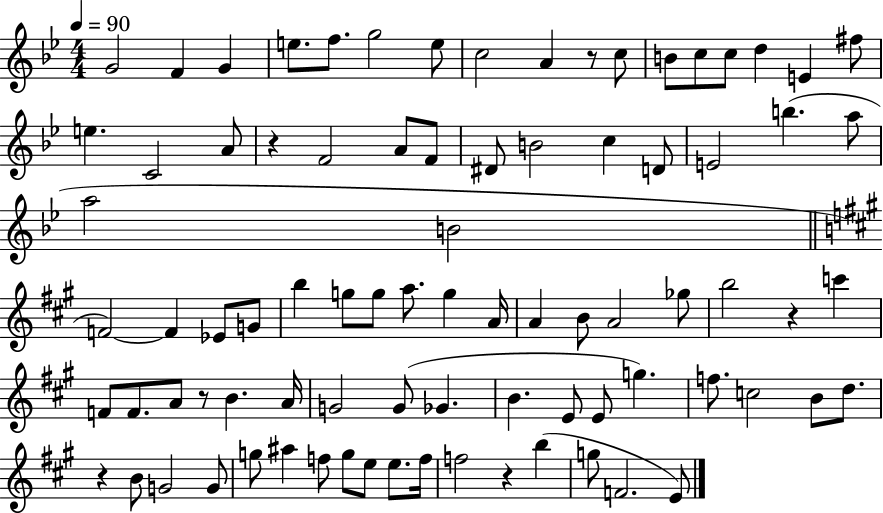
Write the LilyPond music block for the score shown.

{
  \clef treble
  \numericTimeSignature
  \time 4/4
  \key bes \major
  \tempo 4 = 90
  g'2 f'4 g'4 | e''8. f''8. g''2 e''8 | c''2 a'4 r8 c''8 | b'8 c''8 c''8 d''4 e'4 fis''8 | \break e''4. c'2 a'8 | r4 f'2 a'8 f'8 | dis'8 b'2 c''4 d'8 | e'2 b''4.( a''8 | \break a''2 b'2 | \bar "||" \break \key a \major f'2~) f'4 ees'8 g'8 | b''4 g''8 g''8 a''8. g''4 a'16 | a'4 b'8 a'2 ges''8 | b''2 r4 c'''4 | \break f'8 f'8. a'8 r8 b'4. a'16 | g'2 g'8( ges'4. | b'4. e'8 e'8 g''4.) | f''8. c''2 b'8 d''8. | \break r4 b'8 g'2 g'8 | g''8 ais''4 f''8 g''8 e''8 e''8. f''16 | f''2 r4 b''4( | g''8 f'2. e'8) | \break \bar "|."
}